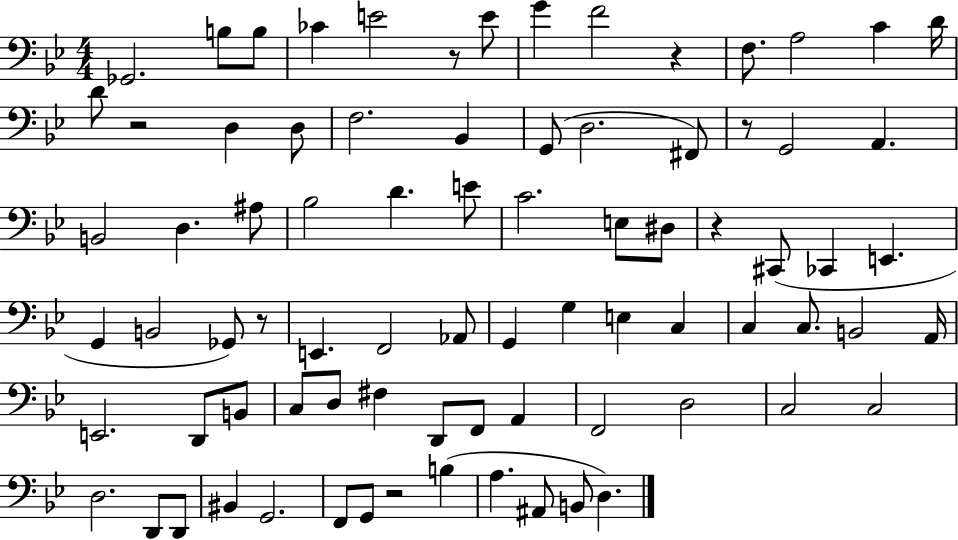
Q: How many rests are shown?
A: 7